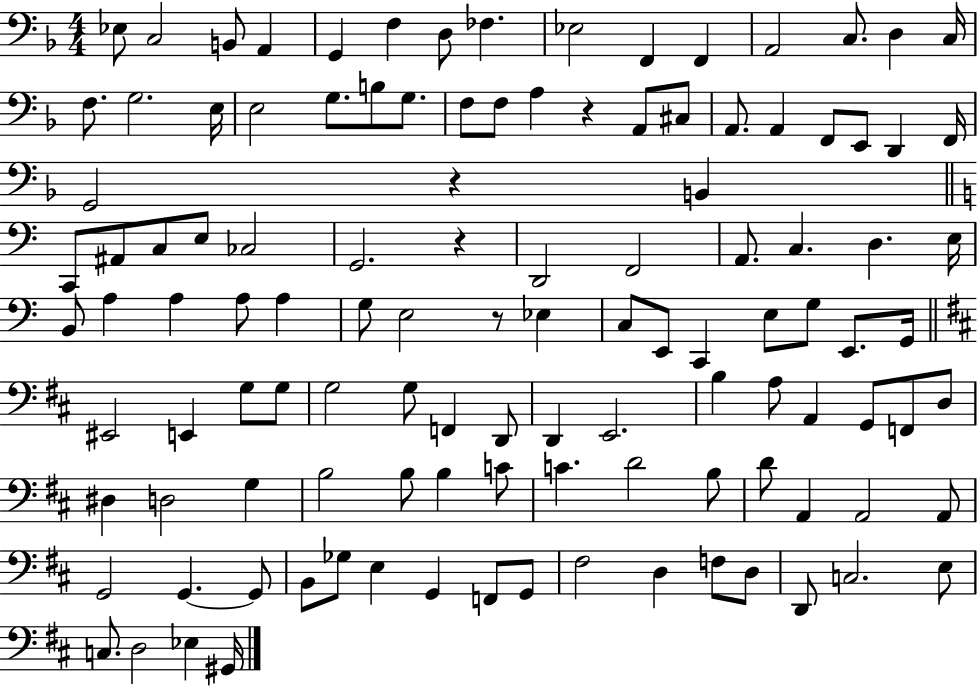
X:1
T:
M:4/4
L:1/8
K:F clef=bass
_E, C,4 =B,, A,,2 | G,,2 F,2 D, _F,3 | _E,4 F,,2 F,,2 | A,,4 C,3/2 D,2 C,/2 |
F,3/2 G,6 E,/2 | E,4 G,3/2 =B, G,3/2 | F, F, A,2 z2 A,, ^C, | A,,3/2 A,,2 F,, E,, D,,2 F,,/2 |
G,,4 z2 =B,,2 ||
K:Am clef=bass
C,, ^A,, C, E, _C,4 | G,,6 z2 | D,,4 F,,4 | A,,3/2 C,3 D,3 E,/2 |
B,, A,2 A,2 A, A,2 | G, E,4 z _E,2 | C, E,, C,,2 E, G, E,,3/2 G,,/2 ||
K:D clef=bass
^E,,4 =E,,2 G, G, | G,4 G, =F,,2 D,, | D,,2 E,,6 | B,2 A, A,,2 G,, =F,, D, |
^D,2 =D,4 G,2 | B,4 B, B,2 =C | =C3 D4 B, | D A,,2 A,,4 A,, |
G,,4 G,,3- G,, | B,, _G, E,2 =G,,2 =F,, =G,, | F,4 D,2 =F, D, | D,, =C,6 E, |
=C,3/2 D,4 _E,2 ^G,,/2 |]